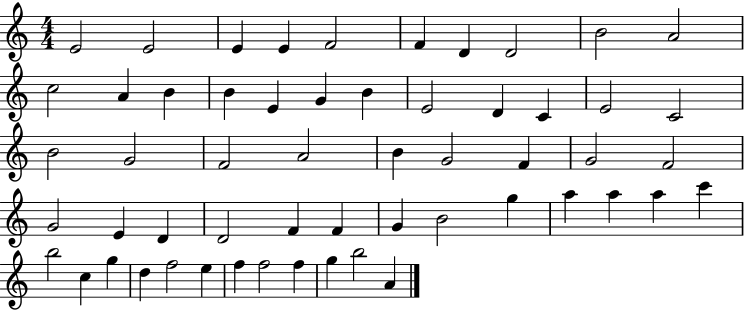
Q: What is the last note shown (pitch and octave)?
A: A4